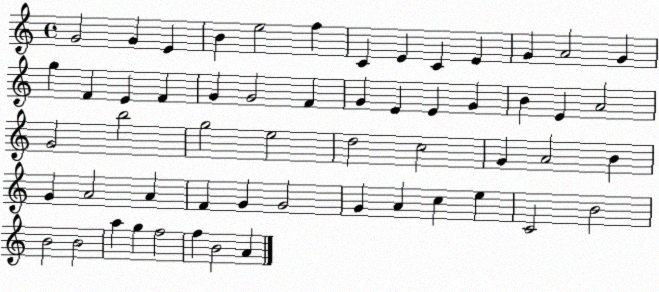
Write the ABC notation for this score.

X:1
T:
M:C
L:1/8
K:C
G4 G2 E2 | B2 e4 f2 | C2 E2 C2 E2 | G2 A4 G2 |
g2 F2 E2 F2 | G2 G4 F2 | G2 E2 E2 G2 | B2 E2 A4 |
G4 b4 | g4 e4 | d4 c4 | G2 A4 B2 |
G2 A4 A2 | F2 G2 G4 | G2 A2 c2 e2 | C4 B4 |
B4 B4 | a2 g2 f4 | f2 B4 A2 |]